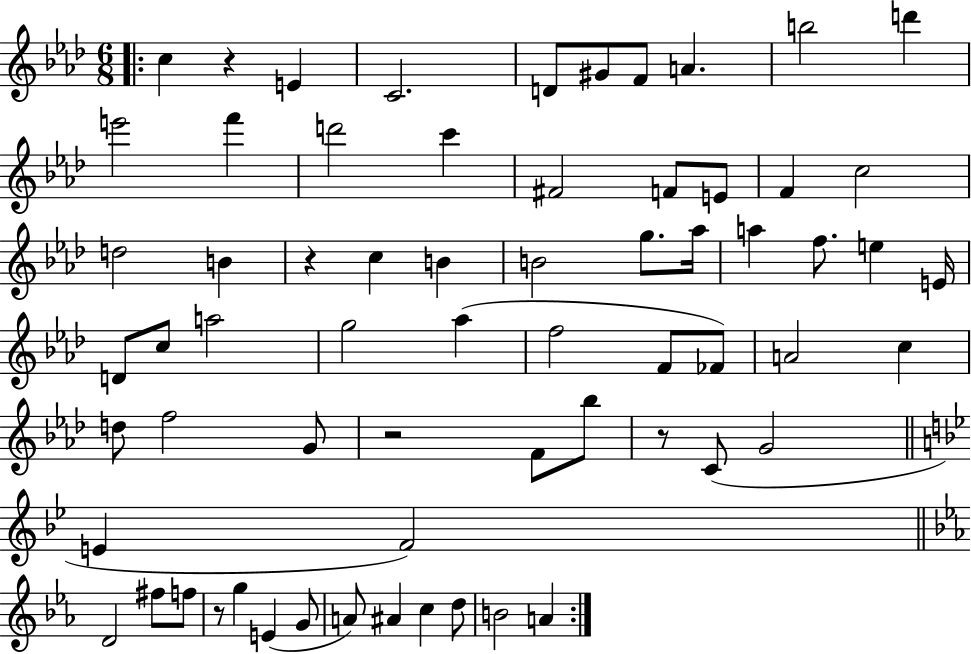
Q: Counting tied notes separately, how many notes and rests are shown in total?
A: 65